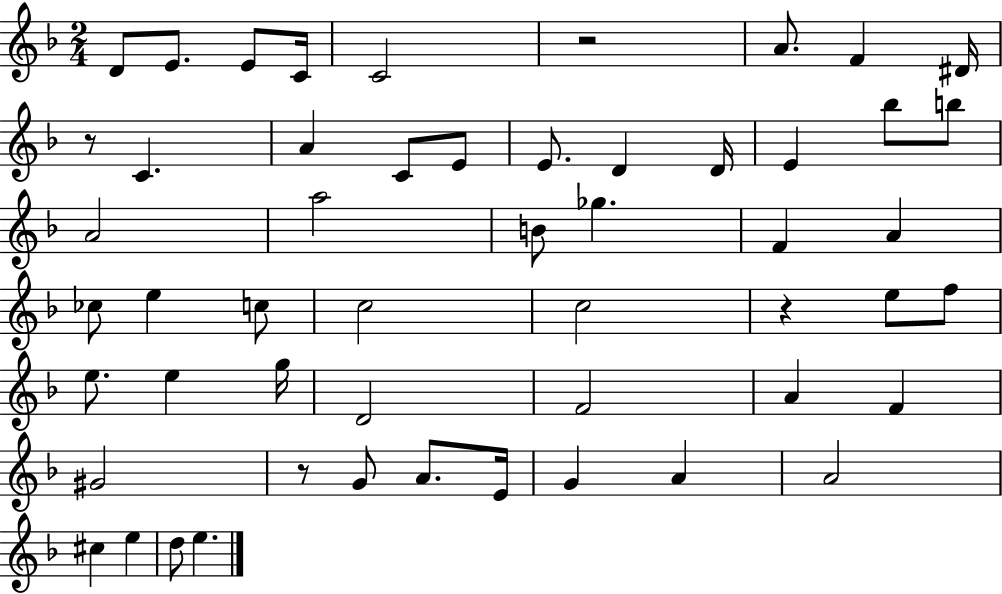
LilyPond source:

{
  \clef treble
  \numericTimeSignature
  \time 2/4
  \key f \major
  d'8 e'8. e'8 c'16 | c'2 | r2 | a'8. f'4 dis'16 | \break r8 c'4. | a'4 c'8 e'8 | e'8. d'4 d'16 | e'4 bes''8 b''8 | \break a'2 | a''2 | b'8 ges''4. | f'4 a'4 | \break ces''8 e''4 c''8 | c''2 | c''2 | r4 e''8 f''8 | \break e''8. e''4 g''16 | d'2 | f'2 | a'4 f'4 | \break gis'2 | r8 g'8 a'8. e'16 | g'4 a'4 | a'2 | \break cis''4 e''4 | d''8 e''4. | \bar "|."
}